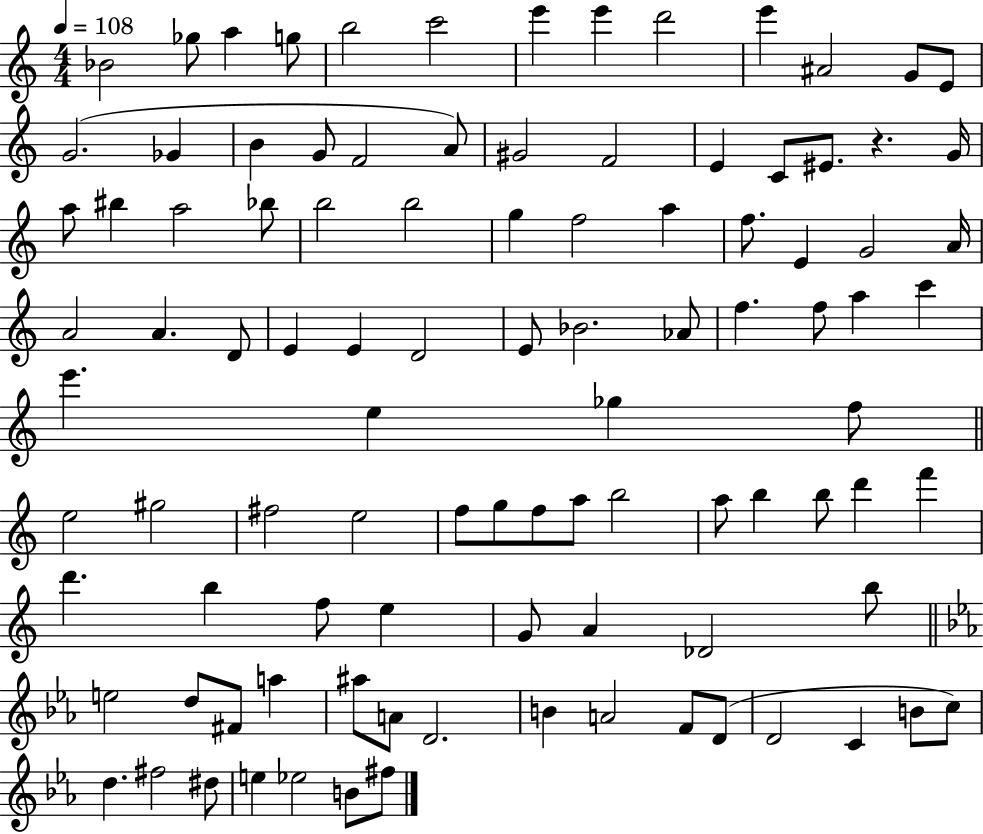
Bb4/h Gb5/e A5/q G5/e B5/h C6/h E6/q E6/q D6/h E6/q A#4/h G4/e E4/e G4/h. Gb4/q B4/q G4/e F4/h A4/e G#4/h F4/h E4/q C4/e E#4/e. R/q. G4/s A5/e B#5/q A5/h Bb5/e B5/h B5/h G5/q F5/h A5/q F5/e. E4/q G4/h A4/s A4/h A4/q. D4/e E4/q E4/q D4/h E4/e Bb4/h. Ab4/e F5/q. F5/e A5/q C6/q E6/q. E5/q Gb5/q F5/e E5/h G#5/h F#5/h E5/h F5/e G5/e F5/e A5/e B5/h A5/e B5/q B5/e D6/q F6/q D6/q. B5/q F5/e E5/q G4/e A4/q Db4/h B5/e E5/h D5/e F#4/e A5/q A#5/e A4/e D4/h. B4/q A4/h F4/e D4/e D4/h C4/q B4/e C5/e D5/q. F#5/h D#5/e E5/q Eb5/h B4/e F#5/e